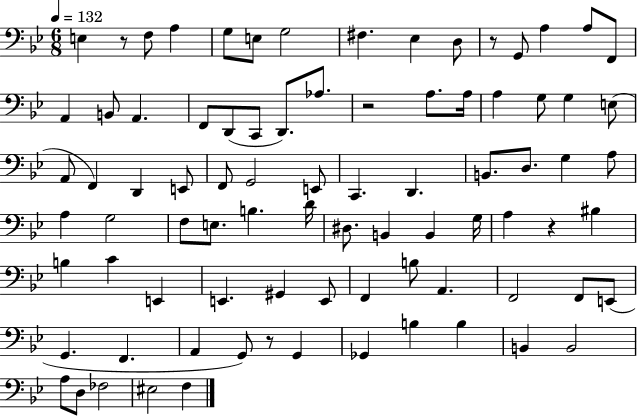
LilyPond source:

{
  \clef bass
  \numericTimeSignature
  \time 6/8
  \key bes \major
  \tempo 4 = 132
  e4 r8 f8 a4 | g8 e8 g2 | fis4. ees4 d8 | r8 g,8 a4 a8 f,8 | \break a,4 b,8 a,4. | f,8 d,8( c,8 d,8.) aes8. | r2 a8. a16 | a4 g8 g4 e8( | \break a,8 f,4) d,4 e,8 | f,8 g,2 e,8 | c,4. d,4. | b,8. d8. g4 a8 | \break a4 g2 | f8 e8. b4. d'16 | dis8. b,4 b,4 g16 | a4 r4 bis4 | \break b4 c'4 e,4 | e,4. gis,4 e,8 | f,4 b8 a,4. | f,2 f,8 e,8( | \break g,4. f,4. | a,4 g,8) r8 g,4 | ges,4 b4 b4 | b,4 b,2 | \break a8 d8 fes2 | eis2 f4 | \bar "|."
}